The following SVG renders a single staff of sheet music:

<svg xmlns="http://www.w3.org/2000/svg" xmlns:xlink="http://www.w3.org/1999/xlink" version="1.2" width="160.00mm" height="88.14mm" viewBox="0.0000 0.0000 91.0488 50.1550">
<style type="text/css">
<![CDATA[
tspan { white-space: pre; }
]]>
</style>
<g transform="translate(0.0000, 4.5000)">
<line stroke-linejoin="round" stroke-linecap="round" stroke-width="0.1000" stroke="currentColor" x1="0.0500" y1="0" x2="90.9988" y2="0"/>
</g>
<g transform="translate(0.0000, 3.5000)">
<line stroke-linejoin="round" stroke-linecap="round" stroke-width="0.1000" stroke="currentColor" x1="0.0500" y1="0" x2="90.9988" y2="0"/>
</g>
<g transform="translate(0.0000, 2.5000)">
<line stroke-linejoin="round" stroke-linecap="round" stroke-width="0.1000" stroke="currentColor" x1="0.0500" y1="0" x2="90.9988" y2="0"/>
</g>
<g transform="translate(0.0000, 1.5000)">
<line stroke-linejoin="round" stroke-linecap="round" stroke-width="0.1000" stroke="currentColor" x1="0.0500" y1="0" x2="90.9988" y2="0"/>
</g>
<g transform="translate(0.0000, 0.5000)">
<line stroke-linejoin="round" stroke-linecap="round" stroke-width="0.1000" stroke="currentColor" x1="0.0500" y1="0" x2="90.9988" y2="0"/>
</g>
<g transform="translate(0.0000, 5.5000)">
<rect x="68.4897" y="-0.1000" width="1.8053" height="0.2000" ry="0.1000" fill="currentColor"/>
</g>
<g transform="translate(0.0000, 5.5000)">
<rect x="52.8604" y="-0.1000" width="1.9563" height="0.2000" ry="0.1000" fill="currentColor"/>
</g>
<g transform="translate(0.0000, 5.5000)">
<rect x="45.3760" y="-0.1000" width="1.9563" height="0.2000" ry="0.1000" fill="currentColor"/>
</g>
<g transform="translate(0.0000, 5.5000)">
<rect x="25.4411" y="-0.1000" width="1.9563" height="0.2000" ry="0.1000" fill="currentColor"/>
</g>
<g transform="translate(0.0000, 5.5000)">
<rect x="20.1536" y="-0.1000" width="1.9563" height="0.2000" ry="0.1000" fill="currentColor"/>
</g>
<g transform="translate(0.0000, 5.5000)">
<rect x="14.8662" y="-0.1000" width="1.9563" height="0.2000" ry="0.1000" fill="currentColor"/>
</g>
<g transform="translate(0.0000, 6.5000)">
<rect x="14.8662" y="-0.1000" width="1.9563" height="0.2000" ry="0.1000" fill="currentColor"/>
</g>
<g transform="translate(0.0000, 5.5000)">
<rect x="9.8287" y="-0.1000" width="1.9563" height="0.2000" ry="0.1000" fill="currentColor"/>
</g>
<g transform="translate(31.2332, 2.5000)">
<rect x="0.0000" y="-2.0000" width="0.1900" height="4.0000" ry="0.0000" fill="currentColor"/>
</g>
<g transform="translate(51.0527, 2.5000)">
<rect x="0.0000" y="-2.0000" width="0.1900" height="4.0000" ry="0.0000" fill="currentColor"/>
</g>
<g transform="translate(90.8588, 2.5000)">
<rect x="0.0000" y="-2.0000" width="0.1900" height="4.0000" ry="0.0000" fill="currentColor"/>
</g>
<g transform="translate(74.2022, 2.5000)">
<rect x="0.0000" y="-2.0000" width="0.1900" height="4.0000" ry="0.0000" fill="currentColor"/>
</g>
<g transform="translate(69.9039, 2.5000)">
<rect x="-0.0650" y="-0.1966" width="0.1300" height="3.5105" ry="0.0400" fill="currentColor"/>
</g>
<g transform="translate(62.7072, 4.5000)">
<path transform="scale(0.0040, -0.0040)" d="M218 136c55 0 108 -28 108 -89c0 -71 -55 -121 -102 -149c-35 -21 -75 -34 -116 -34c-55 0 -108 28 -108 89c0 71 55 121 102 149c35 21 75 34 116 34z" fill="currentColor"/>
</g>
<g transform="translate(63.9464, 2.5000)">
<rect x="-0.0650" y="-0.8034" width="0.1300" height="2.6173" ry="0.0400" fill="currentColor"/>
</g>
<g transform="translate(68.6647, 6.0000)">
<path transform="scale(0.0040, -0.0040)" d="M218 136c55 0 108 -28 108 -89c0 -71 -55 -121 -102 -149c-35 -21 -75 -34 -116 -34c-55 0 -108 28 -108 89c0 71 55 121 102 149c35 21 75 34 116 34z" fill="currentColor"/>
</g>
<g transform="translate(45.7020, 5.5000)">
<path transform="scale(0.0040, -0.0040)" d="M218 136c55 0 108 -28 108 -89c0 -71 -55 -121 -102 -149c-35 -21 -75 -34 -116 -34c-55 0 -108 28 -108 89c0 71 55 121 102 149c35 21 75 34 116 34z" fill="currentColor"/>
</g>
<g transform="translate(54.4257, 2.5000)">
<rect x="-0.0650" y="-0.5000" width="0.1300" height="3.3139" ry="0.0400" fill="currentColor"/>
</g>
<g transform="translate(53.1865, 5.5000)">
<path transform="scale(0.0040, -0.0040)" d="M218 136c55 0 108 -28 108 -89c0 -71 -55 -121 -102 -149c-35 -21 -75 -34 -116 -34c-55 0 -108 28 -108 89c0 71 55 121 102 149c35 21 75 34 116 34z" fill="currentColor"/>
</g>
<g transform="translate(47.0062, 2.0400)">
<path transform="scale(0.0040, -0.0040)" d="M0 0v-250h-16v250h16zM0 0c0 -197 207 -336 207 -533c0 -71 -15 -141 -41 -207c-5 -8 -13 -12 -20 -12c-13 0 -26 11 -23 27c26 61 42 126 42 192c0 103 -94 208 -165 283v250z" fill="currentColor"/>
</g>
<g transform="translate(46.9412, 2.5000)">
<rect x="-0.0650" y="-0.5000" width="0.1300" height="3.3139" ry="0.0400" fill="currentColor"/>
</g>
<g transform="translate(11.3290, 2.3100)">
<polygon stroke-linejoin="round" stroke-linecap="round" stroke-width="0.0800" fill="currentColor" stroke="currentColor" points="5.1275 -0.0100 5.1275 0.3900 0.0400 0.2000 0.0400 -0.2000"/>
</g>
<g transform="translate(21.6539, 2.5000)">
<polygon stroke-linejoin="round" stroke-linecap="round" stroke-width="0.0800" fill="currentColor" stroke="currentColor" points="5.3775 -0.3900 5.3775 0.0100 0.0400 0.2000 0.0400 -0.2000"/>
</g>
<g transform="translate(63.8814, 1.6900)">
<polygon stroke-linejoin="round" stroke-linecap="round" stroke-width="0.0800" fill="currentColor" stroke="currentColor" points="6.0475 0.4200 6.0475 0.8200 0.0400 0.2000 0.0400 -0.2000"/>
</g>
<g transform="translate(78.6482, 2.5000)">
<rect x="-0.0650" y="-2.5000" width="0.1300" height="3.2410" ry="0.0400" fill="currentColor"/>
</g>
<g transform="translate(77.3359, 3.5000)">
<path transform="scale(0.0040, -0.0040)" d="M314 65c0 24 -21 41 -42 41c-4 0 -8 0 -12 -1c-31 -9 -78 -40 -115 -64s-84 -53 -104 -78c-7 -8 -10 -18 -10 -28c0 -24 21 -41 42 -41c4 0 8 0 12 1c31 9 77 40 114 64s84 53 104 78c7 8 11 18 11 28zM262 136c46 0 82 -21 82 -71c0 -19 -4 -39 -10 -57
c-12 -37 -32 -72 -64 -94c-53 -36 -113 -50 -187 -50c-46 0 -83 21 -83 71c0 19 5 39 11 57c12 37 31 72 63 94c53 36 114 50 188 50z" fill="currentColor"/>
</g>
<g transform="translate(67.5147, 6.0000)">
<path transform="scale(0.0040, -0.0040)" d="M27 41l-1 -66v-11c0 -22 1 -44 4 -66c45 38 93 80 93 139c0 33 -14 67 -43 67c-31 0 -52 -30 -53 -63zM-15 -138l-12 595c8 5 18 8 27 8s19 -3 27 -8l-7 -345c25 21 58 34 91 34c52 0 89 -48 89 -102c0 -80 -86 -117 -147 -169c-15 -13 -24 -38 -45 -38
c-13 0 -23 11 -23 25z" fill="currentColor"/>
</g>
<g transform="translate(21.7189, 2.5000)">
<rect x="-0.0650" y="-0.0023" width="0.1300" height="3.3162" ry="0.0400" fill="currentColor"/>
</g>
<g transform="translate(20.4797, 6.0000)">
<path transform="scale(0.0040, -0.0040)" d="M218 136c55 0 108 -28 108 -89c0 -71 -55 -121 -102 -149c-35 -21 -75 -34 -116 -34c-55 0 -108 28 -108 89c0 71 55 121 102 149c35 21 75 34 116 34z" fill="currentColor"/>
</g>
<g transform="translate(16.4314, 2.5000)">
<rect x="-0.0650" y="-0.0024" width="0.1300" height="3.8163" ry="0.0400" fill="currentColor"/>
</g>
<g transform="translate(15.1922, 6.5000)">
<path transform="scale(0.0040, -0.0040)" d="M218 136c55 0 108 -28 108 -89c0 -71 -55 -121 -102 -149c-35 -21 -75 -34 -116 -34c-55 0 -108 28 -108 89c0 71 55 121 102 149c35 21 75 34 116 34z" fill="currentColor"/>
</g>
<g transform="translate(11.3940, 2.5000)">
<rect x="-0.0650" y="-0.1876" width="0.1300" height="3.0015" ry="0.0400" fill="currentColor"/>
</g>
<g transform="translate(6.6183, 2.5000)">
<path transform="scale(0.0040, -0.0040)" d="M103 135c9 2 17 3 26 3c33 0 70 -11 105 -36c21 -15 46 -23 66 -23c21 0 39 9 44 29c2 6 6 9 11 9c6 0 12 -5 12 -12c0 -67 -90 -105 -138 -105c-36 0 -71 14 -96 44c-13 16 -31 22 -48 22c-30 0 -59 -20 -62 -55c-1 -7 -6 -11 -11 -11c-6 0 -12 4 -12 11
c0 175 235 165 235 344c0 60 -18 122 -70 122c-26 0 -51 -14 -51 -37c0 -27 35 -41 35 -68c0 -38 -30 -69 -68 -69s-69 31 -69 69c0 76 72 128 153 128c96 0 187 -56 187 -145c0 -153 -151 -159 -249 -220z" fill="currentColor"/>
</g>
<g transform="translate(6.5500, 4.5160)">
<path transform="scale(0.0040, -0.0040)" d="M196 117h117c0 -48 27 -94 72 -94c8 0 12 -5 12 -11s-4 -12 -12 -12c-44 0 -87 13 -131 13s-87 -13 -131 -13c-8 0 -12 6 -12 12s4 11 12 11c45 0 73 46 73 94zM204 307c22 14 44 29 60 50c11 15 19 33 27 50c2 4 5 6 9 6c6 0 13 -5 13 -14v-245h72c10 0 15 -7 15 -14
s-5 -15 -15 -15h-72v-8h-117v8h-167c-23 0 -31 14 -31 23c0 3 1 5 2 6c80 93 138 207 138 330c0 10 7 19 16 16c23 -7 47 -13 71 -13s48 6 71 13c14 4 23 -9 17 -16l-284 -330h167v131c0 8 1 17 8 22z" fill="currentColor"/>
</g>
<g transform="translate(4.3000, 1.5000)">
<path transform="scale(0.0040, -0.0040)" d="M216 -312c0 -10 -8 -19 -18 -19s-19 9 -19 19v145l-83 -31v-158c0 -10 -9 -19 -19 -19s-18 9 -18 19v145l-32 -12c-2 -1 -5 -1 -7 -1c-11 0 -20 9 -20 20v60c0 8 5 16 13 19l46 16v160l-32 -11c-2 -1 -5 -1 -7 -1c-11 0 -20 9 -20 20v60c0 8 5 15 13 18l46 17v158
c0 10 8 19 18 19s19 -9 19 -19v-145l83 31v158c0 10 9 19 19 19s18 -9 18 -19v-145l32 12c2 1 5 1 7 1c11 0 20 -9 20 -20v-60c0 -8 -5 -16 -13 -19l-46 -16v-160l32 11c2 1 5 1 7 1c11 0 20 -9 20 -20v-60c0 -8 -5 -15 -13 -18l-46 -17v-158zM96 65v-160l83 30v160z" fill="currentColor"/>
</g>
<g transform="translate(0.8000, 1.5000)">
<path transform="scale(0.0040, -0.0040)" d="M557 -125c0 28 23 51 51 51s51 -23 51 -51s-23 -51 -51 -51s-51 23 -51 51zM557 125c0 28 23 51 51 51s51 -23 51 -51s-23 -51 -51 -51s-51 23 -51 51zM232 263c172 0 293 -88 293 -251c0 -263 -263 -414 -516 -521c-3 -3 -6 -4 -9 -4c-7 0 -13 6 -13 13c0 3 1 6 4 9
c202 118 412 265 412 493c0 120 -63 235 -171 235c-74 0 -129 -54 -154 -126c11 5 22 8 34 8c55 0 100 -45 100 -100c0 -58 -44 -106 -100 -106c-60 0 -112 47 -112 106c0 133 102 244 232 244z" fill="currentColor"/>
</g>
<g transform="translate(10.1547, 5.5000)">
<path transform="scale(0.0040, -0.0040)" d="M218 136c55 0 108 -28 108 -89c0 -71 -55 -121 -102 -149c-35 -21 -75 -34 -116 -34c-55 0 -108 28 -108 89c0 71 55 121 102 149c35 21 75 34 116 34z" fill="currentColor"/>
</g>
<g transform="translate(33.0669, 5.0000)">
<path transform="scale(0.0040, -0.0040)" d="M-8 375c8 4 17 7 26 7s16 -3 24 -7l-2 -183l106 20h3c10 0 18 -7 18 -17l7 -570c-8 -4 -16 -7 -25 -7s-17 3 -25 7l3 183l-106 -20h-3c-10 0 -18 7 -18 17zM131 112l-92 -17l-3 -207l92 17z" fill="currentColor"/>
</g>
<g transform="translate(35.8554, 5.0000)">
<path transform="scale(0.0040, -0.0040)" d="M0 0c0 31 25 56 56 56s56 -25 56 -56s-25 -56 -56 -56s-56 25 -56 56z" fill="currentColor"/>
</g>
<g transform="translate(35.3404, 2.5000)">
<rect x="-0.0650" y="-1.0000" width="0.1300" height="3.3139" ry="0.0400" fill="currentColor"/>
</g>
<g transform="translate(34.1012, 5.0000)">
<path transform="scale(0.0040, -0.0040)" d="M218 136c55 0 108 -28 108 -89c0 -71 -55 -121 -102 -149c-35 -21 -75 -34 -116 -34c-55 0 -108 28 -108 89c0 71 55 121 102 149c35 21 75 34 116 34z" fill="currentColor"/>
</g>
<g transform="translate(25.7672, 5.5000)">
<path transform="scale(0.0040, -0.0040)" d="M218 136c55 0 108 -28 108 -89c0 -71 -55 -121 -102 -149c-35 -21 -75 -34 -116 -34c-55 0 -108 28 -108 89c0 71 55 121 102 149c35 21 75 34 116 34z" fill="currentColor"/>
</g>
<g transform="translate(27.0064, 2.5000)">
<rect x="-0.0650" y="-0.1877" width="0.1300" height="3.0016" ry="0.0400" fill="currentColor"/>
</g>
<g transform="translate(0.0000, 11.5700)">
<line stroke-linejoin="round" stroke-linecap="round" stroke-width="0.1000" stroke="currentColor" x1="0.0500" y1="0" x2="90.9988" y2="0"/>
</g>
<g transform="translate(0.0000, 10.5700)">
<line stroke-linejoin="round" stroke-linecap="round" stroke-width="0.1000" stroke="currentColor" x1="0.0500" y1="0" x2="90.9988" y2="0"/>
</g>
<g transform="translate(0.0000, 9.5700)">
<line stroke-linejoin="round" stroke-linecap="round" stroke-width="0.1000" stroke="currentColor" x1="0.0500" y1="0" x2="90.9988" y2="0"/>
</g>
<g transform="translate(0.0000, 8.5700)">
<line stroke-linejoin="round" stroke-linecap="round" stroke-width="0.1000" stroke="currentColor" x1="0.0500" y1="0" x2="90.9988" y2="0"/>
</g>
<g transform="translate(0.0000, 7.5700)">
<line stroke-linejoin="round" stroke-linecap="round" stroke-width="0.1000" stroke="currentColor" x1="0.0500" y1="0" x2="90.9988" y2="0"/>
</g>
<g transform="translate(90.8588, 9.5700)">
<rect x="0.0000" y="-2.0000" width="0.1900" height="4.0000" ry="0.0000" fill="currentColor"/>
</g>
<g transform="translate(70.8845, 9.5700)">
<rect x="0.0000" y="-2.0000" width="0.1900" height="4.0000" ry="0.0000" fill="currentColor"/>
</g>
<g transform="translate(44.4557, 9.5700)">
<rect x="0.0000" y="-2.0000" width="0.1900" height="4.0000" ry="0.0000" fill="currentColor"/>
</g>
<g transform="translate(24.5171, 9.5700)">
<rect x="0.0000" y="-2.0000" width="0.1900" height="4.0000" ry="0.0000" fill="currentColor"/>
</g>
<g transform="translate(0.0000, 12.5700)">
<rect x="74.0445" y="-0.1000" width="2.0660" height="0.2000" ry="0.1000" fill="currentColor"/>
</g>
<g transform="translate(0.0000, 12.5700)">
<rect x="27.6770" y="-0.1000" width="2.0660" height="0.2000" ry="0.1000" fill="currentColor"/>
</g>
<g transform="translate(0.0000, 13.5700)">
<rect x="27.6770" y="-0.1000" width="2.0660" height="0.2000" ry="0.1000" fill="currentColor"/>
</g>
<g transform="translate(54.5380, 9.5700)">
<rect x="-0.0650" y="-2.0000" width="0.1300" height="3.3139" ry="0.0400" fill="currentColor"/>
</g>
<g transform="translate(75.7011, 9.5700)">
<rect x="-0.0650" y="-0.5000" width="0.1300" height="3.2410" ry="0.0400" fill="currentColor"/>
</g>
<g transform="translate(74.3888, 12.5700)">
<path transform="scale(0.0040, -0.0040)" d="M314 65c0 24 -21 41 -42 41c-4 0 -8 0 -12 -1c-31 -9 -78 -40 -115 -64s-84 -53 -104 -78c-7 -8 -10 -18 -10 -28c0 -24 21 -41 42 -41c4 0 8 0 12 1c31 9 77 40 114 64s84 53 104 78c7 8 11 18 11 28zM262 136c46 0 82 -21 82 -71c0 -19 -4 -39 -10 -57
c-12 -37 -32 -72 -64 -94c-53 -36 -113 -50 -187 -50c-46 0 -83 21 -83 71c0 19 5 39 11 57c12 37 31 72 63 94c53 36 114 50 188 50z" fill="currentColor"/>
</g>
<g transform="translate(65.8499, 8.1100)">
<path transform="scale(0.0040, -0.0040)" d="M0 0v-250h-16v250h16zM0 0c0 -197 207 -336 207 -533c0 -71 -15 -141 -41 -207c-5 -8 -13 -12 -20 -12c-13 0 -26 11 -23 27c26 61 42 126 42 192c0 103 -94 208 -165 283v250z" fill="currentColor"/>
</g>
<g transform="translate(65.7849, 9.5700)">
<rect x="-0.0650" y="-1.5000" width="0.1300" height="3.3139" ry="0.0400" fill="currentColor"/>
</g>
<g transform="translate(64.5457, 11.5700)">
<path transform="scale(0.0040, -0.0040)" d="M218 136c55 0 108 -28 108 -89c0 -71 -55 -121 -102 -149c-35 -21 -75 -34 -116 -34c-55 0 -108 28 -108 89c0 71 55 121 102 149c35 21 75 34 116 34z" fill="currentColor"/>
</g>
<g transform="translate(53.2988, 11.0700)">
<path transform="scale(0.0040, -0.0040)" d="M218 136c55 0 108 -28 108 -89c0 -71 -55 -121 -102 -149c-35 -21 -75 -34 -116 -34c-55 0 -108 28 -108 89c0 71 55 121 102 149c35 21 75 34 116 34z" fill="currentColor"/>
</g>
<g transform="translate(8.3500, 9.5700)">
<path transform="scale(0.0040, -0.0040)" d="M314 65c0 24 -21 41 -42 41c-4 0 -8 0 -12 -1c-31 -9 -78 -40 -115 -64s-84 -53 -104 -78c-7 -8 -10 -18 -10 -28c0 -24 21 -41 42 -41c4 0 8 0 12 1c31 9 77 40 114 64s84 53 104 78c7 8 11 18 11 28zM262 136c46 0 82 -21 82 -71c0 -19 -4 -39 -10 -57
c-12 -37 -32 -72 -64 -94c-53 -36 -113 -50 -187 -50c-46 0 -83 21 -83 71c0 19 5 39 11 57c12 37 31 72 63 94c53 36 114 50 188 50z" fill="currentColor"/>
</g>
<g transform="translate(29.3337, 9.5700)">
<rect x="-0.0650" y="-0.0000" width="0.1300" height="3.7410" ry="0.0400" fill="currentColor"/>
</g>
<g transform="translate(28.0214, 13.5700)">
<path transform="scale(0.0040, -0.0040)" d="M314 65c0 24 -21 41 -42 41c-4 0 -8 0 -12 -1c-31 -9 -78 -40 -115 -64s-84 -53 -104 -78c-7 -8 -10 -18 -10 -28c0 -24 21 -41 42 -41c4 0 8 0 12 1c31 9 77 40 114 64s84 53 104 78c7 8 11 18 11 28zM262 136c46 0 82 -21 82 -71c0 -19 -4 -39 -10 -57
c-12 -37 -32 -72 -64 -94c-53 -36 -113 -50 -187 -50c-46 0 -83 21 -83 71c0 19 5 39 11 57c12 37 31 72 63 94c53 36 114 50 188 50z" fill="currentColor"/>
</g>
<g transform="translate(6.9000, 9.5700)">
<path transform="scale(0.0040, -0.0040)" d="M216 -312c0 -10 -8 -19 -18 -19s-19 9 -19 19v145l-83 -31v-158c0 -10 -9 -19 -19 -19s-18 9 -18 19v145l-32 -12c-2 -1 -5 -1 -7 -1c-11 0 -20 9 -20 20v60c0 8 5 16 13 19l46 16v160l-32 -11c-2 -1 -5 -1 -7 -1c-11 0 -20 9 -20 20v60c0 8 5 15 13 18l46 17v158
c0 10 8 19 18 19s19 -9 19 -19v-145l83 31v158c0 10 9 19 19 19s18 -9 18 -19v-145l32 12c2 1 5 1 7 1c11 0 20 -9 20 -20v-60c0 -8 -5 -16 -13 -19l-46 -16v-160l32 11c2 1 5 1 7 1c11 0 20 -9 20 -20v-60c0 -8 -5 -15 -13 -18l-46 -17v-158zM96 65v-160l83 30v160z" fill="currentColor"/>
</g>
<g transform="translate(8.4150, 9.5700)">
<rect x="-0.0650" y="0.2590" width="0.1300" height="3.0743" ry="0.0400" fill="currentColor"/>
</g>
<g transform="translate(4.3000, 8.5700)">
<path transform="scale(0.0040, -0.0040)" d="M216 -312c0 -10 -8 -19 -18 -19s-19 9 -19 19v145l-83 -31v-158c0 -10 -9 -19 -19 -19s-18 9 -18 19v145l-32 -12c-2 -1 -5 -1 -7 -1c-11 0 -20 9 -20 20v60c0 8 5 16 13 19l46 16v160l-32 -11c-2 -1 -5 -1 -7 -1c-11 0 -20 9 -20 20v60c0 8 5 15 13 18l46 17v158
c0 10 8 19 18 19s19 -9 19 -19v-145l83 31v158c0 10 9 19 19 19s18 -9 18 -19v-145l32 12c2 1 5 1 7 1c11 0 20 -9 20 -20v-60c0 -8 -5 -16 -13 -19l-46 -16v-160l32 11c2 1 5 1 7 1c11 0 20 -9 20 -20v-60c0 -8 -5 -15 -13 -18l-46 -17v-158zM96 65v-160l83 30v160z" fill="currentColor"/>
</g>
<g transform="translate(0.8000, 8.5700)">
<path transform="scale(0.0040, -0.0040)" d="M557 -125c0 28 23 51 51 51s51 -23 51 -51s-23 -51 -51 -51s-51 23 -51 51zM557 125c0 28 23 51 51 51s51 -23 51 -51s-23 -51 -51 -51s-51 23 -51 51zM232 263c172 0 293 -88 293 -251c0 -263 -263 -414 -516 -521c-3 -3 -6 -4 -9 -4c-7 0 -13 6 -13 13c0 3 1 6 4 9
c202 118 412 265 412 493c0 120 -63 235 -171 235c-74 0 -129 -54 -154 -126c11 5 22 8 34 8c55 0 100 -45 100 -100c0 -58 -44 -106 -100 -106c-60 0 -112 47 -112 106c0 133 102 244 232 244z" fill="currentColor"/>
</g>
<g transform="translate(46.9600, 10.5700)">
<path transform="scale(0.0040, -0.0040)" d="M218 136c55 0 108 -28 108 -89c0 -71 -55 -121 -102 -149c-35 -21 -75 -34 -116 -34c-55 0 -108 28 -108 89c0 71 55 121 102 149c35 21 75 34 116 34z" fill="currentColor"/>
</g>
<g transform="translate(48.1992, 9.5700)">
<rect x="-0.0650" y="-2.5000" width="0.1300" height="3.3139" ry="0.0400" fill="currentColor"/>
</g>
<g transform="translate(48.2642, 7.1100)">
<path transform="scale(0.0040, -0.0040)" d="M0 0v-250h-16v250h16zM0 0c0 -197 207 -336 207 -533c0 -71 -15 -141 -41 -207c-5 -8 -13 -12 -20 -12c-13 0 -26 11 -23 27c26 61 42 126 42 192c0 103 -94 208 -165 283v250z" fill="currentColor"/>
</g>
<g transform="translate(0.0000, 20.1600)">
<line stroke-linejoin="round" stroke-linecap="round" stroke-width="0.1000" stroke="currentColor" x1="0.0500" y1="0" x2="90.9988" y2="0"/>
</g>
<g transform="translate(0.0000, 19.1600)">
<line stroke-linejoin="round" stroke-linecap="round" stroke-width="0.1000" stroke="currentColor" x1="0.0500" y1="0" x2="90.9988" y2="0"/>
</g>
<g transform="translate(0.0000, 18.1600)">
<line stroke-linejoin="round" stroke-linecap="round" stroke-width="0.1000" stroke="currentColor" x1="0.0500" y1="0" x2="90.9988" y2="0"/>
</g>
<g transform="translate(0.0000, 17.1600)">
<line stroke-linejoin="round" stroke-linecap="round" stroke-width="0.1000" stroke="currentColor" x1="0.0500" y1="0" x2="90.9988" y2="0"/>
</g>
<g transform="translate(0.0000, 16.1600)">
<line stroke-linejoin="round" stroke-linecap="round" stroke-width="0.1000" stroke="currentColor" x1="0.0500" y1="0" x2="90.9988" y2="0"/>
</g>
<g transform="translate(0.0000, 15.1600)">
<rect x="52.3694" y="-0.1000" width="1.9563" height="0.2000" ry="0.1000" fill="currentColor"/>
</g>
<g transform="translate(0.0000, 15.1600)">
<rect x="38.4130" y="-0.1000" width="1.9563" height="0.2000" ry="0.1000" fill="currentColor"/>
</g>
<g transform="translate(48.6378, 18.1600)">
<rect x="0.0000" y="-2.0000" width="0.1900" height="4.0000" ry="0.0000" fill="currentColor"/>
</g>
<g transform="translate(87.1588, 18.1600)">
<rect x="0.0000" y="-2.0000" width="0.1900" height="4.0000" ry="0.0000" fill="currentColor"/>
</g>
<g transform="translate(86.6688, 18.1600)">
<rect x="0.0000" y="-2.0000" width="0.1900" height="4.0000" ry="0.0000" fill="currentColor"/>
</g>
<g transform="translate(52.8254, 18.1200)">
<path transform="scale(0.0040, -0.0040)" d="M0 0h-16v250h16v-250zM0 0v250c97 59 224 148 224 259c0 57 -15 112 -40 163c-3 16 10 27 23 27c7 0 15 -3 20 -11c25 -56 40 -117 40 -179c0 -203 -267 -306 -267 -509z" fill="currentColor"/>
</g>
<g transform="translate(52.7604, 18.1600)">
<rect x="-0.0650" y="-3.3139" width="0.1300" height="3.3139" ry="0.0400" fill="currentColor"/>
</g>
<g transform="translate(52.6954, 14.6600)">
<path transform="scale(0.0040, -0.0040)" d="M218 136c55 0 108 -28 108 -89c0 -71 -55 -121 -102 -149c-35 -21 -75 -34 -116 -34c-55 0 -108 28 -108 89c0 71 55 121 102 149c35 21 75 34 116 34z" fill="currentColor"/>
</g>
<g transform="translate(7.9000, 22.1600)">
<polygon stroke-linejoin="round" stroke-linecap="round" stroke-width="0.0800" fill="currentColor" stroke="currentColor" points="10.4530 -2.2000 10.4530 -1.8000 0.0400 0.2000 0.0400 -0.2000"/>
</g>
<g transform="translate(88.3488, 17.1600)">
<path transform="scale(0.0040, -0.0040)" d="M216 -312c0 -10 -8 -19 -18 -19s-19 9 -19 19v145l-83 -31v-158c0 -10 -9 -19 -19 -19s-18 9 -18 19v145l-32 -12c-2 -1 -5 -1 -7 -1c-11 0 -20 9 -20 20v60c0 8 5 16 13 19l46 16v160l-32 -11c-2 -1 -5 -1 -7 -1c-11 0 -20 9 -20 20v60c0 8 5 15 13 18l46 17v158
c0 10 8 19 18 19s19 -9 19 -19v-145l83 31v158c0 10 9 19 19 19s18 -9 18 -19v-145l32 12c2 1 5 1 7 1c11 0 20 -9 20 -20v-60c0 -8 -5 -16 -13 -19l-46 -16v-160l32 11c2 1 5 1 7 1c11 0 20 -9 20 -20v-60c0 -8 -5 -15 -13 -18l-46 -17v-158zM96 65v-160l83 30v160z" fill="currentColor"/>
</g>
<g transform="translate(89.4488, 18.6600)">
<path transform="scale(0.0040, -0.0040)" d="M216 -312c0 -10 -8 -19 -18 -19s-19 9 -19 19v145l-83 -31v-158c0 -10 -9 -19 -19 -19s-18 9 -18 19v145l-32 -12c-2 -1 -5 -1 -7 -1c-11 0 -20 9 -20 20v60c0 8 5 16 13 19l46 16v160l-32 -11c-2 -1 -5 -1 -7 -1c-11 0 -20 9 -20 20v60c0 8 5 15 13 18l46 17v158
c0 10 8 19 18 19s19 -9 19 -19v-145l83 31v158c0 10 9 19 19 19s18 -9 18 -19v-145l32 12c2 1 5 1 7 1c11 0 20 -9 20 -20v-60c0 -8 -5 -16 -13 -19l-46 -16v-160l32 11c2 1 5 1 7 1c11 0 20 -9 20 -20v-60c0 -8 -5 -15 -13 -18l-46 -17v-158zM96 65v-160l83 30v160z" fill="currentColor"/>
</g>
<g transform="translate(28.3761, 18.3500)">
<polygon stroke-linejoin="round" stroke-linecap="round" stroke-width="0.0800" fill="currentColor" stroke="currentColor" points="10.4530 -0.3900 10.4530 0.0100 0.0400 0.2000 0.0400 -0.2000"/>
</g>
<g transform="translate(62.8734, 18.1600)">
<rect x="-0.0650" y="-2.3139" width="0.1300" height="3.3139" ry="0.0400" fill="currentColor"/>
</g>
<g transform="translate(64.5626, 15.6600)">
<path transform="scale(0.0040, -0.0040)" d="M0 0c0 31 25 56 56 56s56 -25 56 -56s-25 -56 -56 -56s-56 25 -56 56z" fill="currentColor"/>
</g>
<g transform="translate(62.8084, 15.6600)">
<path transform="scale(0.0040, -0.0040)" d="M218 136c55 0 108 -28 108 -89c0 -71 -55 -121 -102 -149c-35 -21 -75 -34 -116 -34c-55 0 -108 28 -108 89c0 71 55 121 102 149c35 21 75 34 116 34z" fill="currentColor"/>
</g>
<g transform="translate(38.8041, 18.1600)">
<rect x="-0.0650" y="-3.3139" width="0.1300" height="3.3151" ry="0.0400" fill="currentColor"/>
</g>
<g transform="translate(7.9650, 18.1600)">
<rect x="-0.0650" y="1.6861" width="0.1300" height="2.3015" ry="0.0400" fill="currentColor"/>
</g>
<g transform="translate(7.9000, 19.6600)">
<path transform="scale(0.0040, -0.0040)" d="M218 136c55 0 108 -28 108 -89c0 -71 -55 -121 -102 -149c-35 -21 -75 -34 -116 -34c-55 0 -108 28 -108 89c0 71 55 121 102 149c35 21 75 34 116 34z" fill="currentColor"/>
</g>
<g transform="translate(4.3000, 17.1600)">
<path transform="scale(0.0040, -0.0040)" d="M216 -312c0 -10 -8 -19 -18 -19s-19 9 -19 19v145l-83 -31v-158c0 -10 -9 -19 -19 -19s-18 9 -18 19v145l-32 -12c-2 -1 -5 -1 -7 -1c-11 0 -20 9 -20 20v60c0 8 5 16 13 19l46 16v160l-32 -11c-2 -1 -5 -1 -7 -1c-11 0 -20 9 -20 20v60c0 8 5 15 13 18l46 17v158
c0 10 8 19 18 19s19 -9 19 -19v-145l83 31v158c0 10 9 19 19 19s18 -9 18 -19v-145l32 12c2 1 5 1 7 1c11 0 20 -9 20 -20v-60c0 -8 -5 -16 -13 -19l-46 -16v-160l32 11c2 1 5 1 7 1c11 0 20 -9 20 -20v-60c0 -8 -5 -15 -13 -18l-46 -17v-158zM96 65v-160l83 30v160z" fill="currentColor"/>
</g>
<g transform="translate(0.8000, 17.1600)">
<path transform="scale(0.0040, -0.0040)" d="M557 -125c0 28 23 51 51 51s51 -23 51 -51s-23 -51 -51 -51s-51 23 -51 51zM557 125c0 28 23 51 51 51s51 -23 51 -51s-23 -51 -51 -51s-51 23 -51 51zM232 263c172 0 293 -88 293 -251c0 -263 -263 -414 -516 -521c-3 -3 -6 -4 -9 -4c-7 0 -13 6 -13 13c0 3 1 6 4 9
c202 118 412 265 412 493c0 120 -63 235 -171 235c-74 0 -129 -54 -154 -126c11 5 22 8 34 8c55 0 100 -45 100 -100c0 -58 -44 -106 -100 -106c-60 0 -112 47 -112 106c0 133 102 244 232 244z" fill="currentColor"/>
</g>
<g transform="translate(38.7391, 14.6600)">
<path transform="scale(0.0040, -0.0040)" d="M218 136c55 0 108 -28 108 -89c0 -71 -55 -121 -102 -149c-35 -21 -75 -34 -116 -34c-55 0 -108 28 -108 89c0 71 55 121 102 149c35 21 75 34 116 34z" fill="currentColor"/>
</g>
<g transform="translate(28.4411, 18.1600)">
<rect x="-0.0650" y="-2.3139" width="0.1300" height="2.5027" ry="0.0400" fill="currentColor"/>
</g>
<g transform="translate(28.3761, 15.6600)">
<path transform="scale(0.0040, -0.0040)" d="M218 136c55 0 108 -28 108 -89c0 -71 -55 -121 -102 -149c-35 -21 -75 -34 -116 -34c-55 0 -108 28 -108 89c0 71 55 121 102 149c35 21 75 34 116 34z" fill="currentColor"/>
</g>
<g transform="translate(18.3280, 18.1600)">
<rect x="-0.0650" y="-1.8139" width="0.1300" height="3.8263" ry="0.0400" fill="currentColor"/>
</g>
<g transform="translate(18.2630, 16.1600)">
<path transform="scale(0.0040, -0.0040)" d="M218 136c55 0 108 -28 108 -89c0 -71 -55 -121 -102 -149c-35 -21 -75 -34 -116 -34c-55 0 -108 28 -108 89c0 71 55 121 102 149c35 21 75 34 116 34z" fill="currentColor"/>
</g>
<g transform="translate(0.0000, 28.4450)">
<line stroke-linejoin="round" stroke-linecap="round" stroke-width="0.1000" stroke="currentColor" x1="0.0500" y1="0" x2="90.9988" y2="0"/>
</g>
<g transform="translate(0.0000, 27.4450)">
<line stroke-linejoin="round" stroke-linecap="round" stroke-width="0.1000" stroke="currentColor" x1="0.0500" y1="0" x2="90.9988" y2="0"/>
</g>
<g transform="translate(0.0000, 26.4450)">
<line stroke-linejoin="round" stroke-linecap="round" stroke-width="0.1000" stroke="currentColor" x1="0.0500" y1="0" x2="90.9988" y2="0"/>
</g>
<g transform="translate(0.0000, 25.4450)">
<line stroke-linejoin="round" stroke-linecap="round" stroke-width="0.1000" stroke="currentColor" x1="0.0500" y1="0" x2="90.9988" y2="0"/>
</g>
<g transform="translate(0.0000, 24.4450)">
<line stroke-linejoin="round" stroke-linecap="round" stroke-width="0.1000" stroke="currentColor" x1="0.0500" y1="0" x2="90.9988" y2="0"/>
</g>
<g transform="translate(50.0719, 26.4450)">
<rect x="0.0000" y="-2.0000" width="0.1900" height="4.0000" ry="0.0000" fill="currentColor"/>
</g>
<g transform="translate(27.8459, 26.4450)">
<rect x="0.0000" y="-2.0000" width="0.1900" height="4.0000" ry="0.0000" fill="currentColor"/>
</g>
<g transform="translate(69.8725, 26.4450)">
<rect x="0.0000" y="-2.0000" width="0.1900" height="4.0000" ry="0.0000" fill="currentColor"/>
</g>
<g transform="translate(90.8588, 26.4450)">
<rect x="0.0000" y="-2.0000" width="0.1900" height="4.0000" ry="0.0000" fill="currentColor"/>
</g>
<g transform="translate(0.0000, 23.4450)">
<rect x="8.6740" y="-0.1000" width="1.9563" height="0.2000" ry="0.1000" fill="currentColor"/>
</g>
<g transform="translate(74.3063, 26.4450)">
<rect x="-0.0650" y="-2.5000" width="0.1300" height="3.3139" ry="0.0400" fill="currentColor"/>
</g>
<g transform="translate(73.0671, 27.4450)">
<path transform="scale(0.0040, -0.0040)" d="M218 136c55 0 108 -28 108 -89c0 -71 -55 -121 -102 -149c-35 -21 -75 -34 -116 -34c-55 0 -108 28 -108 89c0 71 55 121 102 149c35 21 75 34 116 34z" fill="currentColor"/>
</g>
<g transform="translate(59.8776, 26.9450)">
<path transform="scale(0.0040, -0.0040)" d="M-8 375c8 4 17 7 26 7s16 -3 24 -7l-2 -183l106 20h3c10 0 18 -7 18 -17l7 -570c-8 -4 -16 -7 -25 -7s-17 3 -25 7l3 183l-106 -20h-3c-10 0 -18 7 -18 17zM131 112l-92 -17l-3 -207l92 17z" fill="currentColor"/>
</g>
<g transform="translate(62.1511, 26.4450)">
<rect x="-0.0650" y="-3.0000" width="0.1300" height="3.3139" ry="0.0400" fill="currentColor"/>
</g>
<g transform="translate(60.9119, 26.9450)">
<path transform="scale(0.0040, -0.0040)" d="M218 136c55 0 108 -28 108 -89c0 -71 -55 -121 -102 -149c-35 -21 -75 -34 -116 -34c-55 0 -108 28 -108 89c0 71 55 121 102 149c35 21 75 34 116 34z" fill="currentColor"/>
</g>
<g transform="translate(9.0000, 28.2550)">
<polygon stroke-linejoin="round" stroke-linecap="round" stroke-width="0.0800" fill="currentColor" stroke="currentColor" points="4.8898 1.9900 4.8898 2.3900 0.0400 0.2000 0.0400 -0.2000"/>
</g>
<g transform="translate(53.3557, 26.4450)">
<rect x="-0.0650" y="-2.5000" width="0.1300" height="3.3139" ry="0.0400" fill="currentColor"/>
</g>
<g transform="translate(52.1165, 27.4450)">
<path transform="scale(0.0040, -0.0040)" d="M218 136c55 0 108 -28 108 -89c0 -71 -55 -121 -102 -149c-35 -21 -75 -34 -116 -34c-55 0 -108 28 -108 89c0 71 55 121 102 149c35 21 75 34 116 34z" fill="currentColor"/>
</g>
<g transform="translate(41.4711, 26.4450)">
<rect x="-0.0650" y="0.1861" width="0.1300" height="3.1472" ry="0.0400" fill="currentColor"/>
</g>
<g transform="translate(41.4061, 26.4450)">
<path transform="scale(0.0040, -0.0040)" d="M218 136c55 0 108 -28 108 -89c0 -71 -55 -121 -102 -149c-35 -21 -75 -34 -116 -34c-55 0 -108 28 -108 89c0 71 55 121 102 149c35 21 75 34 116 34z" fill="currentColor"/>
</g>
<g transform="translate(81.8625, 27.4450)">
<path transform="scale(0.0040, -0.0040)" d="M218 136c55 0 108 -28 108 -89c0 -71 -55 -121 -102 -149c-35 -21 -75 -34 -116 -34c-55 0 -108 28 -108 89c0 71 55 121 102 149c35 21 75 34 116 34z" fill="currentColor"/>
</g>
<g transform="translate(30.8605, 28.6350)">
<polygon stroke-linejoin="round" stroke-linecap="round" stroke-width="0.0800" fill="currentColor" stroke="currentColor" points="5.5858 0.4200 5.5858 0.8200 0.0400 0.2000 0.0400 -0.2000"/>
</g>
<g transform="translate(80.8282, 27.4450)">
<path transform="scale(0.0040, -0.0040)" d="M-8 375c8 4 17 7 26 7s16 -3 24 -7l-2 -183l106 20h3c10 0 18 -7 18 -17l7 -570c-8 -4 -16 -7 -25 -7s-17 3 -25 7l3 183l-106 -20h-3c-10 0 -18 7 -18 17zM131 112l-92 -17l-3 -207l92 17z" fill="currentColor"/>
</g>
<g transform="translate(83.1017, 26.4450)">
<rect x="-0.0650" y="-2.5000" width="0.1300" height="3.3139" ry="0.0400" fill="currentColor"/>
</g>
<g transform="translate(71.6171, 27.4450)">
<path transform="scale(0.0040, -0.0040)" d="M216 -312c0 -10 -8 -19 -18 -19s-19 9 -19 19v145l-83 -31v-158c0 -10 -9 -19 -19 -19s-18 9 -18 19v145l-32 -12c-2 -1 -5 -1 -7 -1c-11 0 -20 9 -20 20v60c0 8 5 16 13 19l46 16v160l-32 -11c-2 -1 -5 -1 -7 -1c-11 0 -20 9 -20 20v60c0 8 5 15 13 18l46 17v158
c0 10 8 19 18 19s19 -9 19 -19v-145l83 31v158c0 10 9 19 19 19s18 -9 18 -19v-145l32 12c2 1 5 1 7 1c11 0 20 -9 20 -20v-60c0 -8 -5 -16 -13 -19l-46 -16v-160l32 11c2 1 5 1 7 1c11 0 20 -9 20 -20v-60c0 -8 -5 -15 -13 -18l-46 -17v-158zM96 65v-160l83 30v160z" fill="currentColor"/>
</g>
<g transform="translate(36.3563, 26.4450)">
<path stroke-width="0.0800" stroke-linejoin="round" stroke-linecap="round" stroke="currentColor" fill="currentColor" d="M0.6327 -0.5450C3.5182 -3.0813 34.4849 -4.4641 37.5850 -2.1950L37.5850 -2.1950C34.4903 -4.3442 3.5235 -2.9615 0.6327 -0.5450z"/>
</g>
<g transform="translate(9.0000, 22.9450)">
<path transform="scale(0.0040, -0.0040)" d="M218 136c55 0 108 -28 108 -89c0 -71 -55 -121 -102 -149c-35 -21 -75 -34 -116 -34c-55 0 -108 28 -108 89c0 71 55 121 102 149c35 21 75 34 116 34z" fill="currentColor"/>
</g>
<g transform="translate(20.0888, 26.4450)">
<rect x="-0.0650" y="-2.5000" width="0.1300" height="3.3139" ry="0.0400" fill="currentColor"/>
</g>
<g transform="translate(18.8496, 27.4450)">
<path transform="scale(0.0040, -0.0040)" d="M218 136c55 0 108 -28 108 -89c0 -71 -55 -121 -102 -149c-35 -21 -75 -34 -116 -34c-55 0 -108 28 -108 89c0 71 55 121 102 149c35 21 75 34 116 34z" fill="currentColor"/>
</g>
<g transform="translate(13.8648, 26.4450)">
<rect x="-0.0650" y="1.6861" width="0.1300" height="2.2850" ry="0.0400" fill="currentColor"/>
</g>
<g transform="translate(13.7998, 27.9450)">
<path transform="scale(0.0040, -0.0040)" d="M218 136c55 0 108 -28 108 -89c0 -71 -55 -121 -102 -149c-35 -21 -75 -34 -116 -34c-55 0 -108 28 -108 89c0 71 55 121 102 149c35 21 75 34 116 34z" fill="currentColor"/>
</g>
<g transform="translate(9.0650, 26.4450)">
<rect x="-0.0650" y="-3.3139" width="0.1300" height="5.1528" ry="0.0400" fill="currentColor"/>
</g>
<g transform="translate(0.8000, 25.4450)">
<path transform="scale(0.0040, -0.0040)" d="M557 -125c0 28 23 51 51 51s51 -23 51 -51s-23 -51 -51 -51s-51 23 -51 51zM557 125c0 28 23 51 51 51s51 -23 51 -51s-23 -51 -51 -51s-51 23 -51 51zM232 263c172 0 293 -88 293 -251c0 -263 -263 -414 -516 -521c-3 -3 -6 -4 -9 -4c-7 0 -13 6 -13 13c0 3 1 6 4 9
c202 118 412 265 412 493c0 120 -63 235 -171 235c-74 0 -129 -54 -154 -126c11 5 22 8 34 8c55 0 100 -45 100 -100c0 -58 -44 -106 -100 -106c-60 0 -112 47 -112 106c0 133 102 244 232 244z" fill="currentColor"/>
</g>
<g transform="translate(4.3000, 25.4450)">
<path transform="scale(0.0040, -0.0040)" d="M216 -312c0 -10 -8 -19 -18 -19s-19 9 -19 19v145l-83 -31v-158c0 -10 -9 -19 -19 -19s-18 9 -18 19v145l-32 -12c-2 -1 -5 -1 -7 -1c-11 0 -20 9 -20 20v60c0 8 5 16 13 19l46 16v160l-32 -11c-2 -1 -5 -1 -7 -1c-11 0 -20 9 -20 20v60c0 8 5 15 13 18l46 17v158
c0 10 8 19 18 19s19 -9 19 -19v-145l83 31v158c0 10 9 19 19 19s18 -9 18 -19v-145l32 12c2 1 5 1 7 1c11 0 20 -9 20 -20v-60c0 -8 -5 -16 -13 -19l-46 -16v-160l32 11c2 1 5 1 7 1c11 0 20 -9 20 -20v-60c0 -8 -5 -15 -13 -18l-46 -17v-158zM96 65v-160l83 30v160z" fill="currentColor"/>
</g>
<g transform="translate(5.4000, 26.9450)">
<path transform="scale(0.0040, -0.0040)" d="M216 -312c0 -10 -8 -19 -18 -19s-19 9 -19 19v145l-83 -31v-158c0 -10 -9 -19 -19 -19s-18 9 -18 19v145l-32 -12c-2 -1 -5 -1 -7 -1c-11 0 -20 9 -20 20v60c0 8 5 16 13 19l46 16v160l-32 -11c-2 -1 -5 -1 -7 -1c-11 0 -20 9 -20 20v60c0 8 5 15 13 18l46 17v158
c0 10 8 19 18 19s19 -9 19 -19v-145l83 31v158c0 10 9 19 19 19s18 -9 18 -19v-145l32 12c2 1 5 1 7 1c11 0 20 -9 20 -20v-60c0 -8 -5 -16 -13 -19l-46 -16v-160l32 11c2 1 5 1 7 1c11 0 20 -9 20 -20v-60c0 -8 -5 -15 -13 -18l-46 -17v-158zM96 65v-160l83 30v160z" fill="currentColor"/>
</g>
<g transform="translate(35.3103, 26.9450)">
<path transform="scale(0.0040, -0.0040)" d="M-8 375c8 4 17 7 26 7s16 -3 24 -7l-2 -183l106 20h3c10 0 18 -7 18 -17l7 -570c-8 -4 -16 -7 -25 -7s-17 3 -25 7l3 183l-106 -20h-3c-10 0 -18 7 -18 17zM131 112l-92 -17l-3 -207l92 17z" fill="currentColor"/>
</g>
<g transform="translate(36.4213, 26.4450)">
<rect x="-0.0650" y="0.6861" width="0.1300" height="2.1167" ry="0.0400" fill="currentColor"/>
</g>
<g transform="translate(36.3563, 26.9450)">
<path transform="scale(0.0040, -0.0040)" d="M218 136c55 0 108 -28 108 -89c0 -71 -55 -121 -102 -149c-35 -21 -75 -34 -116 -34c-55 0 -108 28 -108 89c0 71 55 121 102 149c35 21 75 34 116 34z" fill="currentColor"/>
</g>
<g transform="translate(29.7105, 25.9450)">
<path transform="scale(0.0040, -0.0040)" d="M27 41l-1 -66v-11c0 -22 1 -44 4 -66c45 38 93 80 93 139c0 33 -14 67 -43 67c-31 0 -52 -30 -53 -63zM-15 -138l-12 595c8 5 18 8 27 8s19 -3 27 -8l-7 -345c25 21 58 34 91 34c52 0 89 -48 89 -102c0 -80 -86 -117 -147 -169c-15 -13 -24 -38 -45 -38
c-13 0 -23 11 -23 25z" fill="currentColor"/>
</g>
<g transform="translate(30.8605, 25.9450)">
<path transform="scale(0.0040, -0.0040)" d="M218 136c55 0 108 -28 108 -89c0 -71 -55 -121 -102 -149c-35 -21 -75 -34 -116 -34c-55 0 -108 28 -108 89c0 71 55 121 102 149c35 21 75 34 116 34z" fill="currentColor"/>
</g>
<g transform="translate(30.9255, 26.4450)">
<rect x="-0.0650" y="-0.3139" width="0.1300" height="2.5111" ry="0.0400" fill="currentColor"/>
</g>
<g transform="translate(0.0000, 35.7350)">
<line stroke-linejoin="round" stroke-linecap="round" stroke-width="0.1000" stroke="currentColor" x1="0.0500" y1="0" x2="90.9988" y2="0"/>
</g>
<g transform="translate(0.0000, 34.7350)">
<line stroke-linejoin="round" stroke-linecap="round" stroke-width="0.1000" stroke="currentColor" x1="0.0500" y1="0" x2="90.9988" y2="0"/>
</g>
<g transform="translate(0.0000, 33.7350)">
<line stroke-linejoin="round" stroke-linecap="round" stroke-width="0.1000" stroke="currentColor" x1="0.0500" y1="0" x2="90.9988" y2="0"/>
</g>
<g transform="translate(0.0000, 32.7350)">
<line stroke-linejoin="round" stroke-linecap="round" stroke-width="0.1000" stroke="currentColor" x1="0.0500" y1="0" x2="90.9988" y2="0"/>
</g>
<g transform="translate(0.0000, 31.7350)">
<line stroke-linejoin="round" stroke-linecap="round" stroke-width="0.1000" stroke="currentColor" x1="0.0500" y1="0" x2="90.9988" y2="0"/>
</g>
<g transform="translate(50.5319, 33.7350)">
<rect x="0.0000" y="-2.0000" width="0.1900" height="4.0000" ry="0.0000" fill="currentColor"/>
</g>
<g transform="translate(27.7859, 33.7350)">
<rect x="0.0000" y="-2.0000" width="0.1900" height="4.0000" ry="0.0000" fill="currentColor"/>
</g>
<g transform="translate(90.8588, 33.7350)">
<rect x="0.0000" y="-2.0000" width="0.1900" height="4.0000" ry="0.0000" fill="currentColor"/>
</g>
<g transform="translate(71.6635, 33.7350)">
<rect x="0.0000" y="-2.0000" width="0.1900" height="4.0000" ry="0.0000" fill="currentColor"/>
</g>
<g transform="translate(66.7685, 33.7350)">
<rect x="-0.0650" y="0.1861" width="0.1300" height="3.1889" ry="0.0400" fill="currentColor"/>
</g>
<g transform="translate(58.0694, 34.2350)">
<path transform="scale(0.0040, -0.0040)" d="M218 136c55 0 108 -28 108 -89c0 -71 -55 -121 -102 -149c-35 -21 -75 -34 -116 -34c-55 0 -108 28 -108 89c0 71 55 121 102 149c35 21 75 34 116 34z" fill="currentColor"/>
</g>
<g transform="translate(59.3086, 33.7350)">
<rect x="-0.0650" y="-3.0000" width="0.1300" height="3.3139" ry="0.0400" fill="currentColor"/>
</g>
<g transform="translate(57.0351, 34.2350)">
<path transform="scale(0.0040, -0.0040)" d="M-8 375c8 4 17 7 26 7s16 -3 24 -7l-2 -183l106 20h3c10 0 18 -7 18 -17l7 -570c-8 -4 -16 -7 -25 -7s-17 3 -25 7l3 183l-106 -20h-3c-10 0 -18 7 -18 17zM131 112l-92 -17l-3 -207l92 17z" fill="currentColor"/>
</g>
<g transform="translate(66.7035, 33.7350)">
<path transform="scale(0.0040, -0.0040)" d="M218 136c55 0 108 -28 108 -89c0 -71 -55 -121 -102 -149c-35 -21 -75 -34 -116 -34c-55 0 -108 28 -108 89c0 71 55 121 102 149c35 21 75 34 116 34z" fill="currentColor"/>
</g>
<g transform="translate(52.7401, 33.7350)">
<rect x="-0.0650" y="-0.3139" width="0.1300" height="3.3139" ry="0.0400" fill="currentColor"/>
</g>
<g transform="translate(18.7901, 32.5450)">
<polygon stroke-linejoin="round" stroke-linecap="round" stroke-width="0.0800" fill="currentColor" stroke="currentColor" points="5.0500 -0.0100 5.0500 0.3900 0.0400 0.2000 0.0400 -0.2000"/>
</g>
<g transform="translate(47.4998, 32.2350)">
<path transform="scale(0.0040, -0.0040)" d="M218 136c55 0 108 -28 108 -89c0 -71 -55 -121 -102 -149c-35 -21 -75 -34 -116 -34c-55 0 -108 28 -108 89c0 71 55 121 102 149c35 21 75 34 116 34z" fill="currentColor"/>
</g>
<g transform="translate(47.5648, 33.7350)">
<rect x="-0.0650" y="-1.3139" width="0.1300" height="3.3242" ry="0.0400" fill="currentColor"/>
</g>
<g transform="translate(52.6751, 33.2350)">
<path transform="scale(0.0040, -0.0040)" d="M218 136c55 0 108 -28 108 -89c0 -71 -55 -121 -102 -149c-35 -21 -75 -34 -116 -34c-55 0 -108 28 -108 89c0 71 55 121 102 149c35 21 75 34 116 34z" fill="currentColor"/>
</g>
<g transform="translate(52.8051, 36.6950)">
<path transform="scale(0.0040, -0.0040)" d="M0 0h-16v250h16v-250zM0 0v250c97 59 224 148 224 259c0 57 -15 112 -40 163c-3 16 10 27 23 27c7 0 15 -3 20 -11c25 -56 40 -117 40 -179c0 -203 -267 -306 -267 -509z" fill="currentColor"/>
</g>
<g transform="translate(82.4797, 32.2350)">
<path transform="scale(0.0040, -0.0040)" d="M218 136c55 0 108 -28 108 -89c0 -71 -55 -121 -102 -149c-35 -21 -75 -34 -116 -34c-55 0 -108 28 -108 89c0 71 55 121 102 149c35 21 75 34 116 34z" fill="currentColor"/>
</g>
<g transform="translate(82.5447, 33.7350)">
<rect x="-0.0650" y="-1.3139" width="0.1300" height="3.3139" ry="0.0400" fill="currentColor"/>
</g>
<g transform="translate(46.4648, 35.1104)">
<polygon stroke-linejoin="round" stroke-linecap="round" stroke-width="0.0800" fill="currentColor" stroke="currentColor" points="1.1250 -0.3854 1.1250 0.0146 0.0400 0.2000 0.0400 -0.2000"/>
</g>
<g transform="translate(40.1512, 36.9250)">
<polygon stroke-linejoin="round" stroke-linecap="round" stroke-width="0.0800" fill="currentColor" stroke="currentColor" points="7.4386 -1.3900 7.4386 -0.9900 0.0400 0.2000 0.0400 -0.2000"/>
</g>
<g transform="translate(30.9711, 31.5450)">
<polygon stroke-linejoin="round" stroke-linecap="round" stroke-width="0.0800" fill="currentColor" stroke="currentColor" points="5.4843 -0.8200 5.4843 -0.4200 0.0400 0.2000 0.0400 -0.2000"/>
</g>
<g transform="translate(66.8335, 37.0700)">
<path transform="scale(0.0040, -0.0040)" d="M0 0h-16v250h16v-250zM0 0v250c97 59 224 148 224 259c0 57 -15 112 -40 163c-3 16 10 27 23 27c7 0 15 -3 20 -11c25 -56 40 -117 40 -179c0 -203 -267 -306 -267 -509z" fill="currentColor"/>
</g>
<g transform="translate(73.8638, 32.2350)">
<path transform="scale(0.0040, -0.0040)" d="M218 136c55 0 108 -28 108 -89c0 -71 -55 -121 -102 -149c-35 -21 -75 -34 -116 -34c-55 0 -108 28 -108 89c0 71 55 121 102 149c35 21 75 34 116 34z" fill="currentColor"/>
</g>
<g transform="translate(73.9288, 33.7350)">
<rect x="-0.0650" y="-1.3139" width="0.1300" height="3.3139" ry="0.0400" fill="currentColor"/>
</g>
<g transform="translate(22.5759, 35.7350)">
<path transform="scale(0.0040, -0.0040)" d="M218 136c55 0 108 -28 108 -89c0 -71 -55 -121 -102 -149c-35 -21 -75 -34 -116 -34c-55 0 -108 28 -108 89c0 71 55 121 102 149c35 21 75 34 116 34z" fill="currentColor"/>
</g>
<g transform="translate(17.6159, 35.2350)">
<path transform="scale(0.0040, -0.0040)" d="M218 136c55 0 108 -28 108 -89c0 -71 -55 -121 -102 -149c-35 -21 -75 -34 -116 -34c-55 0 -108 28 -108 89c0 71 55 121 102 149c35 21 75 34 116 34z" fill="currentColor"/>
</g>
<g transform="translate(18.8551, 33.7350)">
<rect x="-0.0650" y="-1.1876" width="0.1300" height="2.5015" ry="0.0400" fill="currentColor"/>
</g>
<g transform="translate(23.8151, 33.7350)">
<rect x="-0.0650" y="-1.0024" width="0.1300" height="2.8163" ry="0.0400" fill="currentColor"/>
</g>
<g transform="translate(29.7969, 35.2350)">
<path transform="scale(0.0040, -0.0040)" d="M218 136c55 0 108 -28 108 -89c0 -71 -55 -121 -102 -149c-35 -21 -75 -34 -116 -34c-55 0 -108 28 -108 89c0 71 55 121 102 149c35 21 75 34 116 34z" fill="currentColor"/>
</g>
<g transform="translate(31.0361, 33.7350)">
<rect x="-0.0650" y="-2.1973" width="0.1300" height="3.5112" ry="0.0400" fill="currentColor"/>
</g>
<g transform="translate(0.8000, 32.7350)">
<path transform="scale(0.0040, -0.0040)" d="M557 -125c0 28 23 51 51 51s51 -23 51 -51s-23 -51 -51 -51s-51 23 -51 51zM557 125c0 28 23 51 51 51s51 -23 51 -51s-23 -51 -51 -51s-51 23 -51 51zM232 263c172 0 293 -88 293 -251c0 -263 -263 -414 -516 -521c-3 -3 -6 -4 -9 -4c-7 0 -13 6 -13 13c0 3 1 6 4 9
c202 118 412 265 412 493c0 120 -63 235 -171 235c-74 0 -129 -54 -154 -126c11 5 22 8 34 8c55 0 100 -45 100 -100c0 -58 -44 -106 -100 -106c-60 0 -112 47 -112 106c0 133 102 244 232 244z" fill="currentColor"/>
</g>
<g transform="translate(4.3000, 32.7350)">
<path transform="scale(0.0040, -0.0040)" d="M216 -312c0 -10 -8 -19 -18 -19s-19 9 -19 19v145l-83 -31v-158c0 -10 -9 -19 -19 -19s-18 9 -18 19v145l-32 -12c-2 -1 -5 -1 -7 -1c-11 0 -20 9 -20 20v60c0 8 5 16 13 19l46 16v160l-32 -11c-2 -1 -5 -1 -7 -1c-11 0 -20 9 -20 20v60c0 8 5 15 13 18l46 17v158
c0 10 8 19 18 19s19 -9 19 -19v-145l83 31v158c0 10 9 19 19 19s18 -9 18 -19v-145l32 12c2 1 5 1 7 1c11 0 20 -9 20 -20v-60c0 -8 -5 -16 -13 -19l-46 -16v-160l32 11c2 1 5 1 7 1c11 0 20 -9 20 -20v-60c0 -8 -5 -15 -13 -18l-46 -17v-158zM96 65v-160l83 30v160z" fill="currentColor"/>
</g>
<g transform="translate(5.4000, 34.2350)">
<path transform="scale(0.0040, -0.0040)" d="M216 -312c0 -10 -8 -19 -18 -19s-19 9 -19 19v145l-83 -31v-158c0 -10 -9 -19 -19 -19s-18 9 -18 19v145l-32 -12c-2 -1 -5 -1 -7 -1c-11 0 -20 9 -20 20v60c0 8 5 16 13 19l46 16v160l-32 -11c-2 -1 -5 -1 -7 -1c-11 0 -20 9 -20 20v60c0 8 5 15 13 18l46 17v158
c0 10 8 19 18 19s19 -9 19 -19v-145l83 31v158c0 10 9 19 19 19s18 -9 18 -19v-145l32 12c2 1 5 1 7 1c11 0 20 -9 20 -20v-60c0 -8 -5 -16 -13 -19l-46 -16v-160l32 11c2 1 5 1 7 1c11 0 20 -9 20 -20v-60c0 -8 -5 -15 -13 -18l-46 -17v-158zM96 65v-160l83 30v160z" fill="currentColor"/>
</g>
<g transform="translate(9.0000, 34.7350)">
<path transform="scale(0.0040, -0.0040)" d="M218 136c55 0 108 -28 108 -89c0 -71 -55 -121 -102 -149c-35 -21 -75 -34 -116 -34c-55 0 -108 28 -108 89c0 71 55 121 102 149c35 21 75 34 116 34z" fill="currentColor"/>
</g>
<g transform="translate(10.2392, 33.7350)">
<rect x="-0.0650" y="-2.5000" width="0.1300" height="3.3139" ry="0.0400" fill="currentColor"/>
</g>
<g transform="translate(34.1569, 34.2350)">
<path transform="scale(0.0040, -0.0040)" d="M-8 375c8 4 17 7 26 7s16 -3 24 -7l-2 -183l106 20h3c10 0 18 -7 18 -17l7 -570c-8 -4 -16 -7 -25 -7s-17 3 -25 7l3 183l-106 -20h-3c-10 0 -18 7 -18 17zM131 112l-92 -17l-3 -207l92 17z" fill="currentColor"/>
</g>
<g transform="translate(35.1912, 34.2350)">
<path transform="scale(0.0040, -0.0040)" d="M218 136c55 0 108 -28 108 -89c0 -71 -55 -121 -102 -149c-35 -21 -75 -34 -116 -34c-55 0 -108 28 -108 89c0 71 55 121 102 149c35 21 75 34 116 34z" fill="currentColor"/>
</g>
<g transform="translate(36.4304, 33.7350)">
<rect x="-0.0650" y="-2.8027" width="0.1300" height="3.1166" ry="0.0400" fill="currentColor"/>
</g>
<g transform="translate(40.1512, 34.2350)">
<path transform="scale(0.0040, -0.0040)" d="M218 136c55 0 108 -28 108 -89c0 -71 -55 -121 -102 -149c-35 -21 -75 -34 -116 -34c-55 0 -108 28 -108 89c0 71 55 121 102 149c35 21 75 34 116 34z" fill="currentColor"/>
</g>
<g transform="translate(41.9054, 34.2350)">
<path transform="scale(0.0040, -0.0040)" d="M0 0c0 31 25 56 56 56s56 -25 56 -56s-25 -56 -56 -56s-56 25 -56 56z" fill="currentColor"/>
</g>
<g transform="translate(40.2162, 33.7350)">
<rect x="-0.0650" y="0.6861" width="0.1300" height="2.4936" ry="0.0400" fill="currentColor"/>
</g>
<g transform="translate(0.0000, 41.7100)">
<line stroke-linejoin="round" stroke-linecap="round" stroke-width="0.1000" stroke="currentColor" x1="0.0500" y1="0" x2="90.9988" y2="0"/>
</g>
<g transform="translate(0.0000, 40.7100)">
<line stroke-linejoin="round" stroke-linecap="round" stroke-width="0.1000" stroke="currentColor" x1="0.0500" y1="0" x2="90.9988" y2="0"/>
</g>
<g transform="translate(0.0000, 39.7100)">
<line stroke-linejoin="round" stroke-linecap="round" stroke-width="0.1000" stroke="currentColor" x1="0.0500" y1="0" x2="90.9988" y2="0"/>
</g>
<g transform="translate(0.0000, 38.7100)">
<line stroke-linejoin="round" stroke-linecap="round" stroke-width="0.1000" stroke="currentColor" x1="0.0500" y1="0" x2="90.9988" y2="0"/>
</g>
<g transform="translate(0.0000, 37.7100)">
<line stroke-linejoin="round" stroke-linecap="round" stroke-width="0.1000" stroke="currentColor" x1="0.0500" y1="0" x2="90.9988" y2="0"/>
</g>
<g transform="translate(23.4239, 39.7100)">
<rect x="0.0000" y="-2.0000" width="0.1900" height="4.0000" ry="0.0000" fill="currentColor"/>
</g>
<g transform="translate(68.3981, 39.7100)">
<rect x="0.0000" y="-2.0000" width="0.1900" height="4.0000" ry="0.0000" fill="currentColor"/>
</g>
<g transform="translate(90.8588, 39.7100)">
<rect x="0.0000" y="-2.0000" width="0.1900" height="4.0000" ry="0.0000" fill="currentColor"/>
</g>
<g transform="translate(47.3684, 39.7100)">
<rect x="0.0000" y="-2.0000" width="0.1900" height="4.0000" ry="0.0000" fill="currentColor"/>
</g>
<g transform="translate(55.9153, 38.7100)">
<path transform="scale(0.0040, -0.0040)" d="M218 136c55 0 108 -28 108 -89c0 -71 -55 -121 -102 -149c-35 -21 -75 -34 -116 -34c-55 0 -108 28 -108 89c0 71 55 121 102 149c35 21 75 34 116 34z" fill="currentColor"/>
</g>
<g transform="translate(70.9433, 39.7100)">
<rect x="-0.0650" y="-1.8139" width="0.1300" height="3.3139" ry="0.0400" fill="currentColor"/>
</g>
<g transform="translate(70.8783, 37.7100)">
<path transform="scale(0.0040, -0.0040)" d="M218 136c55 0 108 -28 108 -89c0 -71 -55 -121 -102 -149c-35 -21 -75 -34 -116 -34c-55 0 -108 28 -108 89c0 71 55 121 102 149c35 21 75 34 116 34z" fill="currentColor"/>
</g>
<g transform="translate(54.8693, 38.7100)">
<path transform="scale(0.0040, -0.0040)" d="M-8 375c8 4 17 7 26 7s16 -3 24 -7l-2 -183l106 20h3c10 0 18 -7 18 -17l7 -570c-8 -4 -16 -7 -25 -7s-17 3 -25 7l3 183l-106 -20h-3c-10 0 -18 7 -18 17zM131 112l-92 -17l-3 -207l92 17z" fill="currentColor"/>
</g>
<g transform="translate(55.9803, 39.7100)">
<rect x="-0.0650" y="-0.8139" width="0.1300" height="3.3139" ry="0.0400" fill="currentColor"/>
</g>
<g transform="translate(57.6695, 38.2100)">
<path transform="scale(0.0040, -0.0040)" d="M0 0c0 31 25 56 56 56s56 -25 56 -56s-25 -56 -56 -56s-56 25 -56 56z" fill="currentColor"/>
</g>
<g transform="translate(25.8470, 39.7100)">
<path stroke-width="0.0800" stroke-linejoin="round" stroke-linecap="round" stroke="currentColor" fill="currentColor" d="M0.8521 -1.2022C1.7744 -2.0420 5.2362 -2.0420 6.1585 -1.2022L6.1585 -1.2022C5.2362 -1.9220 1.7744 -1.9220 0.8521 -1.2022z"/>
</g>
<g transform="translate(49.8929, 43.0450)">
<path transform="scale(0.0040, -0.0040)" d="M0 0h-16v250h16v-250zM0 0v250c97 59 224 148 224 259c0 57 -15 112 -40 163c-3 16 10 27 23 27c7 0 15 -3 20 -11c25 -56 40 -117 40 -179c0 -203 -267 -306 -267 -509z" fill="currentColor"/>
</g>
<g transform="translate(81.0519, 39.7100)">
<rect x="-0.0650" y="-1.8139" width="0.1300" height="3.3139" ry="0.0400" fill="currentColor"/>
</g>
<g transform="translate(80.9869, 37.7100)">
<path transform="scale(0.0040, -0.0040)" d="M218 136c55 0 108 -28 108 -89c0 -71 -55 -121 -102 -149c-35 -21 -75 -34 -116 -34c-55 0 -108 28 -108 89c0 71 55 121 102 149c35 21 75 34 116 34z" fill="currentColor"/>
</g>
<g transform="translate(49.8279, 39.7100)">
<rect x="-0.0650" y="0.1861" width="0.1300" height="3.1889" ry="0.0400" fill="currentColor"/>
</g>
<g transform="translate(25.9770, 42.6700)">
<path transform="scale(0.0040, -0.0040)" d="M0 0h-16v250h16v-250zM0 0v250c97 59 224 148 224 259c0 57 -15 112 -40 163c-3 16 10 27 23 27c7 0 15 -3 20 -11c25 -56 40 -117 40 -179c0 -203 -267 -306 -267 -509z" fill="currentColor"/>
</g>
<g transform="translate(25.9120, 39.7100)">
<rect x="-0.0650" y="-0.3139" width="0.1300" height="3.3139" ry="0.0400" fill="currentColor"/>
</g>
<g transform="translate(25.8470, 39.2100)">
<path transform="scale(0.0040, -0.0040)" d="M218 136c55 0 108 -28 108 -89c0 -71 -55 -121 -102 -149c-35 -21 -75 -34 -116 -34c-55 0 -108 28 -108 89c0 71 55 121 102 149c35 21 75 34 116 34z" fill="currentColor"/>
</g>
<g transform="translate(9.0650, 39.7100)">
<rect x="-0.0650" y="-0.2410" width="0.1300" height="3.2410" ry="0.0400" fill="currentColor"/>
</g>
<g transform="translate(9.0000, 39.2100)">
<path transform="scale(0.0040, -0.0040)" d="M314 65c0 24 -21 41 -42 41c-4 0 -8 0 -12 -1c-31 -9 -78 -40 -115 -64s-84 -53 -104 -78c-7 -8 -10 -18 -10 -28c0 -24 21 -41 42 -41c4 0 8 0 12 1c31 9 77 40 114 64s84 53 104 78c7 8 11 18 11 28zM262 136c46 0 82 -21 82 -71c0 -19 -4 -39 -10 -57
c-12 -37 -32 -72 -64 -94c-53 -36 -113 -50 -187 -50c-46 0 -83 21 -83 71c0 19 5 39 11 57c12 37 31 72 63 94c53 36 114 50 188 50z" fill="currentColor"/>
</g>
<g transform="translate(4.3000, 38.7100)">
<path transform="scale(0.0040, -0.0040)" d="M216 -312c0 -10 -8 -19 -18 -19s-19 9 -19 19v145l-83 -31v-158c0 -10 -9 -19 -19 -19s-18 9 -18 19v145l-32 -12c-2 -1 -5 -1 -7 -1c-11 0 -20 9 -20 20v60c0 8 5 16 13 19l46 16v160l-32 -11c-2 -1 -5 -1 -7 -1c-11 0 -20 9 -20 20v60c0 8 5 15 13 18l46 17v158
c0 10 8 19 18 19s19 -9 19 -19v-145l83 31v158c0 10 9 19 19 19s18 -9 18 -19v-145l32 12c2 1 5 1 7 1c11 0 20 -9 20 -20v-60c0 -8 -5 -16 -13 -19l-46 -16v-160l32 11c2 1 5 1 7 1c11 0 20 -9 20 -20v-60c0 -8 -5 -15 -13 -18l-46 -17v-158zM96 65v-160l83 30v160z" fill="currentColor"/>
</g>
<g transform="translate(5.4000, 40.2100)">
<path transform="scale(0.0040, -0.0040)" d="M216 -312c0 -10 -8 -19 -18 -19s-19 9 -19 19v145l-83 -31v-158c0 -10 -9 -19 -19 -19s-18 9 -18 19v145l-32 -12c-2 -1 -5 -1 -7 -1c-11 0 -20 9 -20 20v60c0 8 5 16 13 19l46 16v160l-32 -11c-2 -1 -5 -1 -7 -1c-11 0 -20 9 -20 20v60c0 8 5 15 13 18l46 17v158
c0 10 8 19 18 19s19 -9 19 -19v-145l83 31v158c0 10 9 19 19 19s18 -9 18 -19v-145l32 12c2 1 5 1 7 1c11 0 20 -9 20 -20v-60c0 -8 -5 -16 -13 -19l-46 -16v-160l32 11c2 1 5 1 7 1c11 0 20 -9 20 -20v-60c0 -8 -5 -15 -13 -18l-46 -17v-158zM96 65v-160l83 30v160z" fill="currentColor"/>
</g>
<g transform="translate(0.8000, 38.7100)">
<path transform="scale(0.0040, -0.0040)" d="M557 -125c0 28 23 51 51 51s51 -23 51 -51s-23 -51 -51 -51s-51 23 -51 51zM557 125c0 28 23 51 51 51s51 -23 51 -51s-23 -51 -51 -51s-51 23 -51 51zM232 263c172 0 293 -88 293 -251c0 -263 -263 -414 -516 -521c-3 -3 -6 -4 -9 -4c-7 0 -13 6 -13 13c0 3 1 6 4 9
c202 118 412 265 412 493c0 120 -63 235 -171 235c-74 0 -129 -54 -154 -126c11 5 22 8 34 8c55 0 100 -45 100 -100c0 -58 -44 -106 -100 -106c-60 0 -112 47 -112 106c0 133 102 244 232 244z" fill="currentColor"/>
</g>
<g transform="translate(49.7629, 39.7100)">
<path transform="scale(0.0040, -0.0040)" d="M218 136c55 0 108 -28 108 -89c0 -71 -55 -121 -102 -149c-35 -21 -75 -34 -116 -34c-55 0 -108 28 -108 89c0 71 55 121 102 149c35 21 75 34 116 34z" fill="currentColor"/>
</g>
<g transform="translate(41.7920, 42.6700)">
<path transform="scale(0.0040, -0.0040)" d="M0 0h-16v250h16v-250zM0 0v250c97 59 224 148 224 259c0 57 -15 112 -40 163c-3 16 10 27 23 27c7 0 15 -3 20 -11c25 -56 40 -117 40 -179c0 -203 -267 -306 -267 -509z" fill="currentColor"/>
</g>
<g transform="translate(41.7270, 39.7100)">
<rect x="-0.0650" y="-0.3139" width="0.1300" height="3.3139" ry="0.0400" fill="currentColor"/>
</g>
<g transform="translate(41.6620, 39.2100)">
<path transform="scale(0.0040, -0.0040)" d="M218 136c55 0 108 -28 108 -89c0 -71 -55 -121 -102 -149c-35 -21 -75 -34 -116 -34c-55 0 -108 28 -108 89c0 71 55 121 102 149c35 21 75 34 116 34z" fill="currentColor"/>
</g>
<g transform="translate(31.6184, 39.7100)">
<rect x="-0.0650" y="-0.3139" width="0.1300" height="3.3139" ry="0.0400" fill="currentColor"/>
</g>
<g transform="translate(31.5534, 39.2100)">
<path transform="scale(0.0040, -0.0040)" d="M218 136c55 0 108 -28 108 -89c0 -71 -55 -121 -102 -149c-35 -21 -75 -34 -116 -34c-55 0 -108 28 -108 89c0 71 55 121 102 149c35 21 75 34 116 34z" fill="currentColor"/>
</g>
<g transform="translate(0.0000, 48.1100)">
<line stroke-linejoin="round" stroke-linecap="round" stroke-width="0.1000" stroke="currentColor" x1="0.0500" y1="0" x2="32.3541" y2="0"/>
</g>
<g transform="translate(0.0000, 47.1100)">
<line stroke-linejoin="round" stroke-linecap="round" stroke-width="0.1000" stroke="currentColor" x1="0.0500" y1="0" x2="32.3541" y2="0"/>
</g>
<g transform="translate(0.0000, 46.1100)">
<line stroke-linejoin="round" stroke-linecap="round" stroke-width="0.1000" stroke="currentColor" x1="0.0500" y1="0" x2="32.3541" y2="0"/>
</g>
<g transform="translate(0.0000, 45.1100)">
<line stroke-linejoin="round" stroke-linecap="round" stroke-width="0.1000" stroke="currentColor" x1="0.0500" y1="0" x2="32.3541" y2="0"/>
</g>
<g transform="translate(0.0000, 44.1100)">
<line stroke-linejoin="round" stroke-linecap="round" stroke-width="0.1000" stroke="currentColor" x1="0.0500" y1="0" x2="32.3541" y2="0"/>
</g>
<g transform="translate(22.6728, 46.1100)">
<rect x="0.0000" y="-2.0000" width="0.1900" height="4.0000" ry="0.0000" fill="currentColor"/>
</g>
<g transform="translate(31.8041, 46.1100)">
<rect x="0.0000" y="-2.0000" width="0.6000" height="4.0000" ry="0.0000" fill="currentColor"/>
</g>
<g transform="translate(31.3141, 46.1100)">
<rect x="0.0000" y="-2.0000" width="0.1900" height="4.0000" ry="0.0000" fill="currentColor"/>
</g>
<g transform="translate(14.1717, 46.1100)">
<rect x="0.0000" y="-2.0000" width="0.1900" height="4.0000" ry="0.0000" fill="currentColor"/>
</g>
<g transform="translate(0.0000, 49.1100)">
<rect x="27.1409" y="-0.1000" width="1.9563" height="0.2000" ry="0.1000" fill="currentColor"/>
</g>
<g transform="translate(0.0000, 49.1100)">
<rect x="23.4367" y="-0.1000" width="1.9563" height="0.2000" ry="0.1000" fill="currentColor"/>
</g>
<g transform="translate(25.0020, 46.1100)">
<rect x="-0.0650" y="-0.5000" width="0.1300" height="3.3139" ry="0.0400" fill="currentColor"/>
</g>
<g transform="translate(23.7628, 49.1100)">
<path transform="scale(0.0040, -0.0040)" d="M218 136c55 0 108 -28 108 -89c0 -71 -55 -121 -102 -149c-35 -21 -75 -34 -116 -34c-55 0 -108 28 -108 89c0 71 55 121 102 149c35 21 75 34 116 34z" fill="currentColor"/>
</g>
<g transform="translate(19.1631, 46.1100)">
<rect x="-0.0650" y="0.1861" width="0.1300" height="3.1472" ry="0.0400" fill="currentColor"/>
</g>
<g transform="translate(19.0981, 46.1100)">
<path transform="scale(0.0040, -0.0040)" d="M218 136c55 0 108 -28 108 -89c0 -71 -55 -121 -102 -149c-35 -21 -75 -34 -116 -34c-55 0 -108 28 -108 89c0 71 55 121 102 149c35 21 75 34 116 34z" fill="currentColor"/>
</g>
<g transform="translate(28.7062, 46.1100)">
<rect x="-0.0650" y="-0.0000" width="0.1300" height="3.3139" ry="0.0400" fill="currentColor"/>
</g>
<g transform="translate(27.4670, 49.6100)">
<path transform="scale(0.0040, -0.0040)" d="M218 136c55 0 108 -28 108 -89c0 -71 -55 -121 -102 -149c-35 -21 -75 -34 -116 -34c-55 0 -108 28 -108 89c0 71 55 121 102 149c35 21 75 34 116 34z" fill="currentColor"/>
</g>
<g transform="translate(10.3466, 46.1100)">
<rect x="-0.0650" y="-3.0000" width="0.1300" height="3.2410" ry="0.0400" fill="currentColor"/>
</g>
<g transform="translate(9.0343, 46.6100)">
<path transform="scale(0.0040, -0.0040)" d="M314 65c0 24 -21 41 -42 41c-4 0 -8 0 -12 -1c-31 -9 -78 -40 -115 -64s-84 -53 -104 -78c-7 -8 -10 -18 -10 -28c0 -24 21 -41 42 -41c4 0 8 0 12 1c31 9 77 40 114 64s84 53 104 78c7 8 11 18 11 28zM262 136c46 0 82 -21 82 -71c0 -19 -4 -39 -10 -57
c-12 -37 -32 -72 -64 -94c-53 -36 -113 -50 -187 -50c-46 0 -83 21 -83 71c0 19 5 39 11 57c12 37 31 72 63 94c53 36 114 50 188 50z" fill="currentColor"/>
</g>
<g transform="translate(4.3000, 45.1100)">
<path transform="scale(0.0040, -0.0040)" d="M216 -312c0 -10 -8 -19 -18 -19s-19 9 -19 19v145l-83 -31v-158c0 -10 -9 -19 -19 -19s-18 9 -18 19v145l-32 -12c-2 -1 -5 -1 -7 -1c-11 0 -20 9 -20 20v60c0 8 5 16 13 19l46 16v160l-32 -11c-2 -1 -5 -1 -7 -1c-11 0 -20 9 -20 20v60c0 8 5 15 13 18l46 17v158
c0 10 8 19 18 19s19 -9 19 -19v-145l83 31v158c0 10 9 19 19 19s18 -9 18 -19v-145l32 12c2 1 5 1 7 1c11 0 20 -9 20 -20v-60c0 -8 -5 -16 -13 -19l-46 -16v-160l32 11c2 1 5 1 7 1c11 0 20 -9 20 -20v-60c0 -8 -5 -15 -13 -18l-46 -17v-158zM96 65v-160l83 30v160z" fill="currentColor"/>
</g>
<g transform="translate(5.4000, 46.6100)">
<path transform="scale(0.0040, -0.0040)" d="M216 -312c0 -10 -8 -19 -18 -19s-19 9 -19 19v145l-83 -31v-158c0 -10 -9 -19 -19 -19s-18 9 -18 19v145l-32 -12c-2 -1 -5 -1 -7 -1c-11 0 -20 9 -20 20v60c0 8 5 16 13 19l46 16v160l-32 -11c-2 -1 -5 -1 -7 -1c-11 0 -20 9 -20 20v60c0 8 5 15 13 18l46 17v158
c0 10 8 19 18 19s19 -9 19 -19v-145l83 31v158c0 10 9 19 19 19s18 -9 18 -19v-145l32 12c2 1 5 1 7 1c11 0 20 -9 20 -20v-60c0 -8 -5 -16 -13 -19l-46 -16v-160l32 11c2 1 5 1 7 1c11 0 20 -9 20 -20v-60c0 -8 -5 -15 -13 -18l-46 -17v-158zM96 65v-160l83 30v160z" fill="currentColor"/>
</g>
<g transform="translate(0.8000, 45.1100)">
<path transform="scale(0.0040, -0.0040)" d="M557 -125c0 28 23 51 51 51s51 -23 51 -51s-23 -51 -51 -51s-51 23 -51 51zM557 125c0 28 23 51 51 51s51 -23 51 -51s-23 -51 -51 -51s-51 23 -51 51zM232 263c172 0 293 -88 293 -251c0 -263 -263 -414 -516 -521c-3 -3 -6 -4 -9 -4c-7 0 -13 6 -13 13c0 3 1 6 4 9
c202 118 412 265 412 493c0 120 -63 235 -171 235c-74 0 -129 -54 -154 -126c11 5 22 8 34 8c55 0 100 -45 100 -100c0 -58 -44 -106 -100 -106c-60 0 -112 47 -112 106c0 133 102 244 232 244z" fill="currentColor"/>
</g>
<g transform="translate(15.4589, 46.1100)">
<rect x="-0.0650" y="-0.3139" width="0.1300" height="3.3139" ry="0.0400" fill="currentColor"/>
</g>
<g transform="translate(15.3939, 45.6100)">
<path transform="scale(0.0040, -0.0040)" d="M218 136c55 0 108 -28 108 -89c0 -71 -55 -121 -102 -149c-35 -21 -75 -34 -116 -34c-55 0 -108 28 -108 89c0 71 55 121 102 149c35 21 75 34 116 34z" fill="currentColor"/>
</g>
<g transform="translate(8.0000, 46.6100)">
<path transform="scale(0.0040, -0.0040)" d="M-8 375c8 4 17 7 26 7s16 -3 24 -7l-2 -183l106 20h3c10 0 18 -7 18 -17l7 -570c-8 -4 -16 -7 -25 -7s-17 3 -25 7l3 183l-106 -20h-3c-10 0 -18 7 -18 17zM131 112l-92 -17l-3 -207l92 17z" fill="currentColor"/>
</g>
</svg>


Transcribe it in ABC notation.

X:1
T:
M:2/4
L:1/8
K:G clef=bass
E,, C,, D,, E,, | =F,,3 E,, | E,,2 G,, _D,, | B,,4 |
^D,4 | C,,4 | B,, A,,2 G,, | E,,4 |
A,, A, B, D | D B,3 ||
K:D clef=bass
D A,, B,,2 | _E, (=C, D,2 | B,,2 =C,2 | ^B,,2) =B,,2 |
B,,2 A,, G,, | A,, =C, =C,3/2 G,/2 | E, =C,2 D, | G,2 G,2 |
E,4 | E,- E,2 E, | D, =F,3 | A,2 A,2 |
=C,4 | E,2 D,2 | E,,2 D,,2 |]